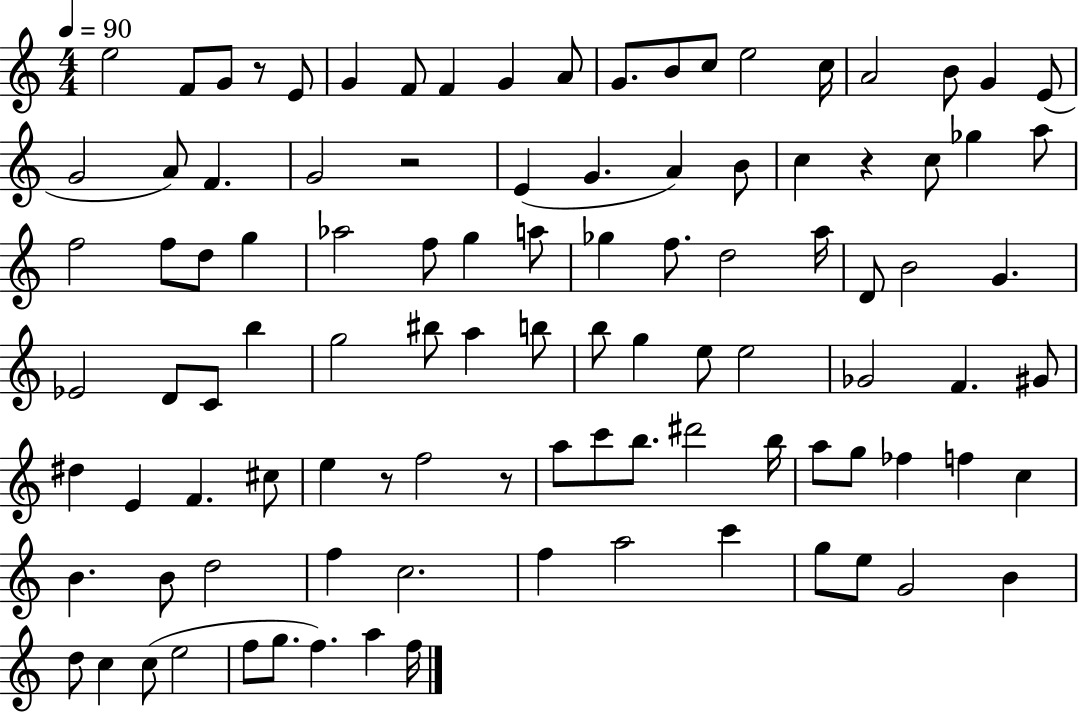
{
  \clef treble
  \numericTimeSignature
  \time 4/4
  \key c \major
  \tempo 4 = 90
  e''2 f'8 g'8 r8 e'8 | g'4 f'8 f'4 g'4 a'8 | g'8. b'8 c''8 e''2 c''16 | a'2 b'8 g'4 e'8( | \break g'2 a'8) f'4. | g'2 r2 | e'4( g'4. a'4) b'8 | c''4 r4 c''8 ges''4 a''8 | \break f''2 f''8 d''8 g''4 | aes''2 f''8 g''4 a''8 | ges''4 f''8. d''2 a''16 | d'8 b'2 g'4. | \break ees'2 d'8 c'8 b''4 | g''2 bis''8 a''4 b''8 | b''8 g''4 e''8 e''2 | ges'2 f'4. gis'8 | \break dis''4 e'4 f'4. cis''8 | e''4 r8 f''2 r8 | a''8 c'''8 b''8. dis'''2 b''16 | a''8 g''8 fes''4 f''4 c''4 | \break b'4. b'8 d''2 | f''4 c''2. | f''4 a''2 c'''4 | g''8 e''8 g'2 b'4 | \break d''8 c''4 c''8( e''2 | f''8 g''8. f''4.) a''4 f''16 | \bar "|."
}